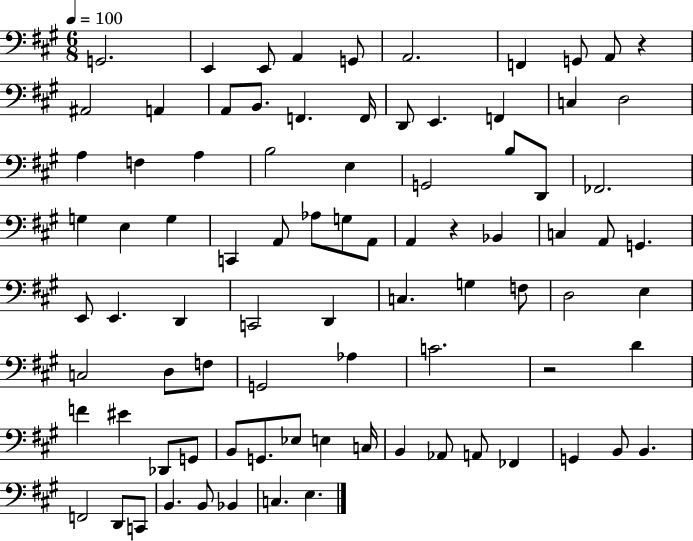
X:1
T:
M:6/8
L:1/8
Q:1/4=100
K:A clef=bass
=G,,6 | E,,2 E,, A,,2 =G,, | A,,6 | =F,,2 =G,, A,, z2 |
^A,,4 =A,,2 | A,, B,,3/2 =F,,3 =F,,/2 | D,, E,,3 =F,,2 | =C,2 D,4 |
A,2 =F,2 A,2 | B,4 E,2 | =G,,4 B, D,, | _F,,6 |
=G,2 E,2 =G,2 | =C,,2 A,, _A, =G, =A,, | A,,2 z2 _B,,2 | =C,2 A,, =G,,3 |
E,, E,,3 D,,2 | =C,,4 D,,2 | =C,3 =G,2 =F, | D,4 E,2 |
=C,4 D, =F, | =G,,4 _A,2 | =C6 | z4 D2 |
=F2 ^E2 _D,, =G,, | B,, =G,,3/2 _E, =E,2 =C,/2 | B,,2 _A,, =A,, _F,,2 | =G,,2 B,, B,,3 |
=F,,4 D,, =C,, | B,,3 B,, _B,,2 | =C,3 E,3 |]